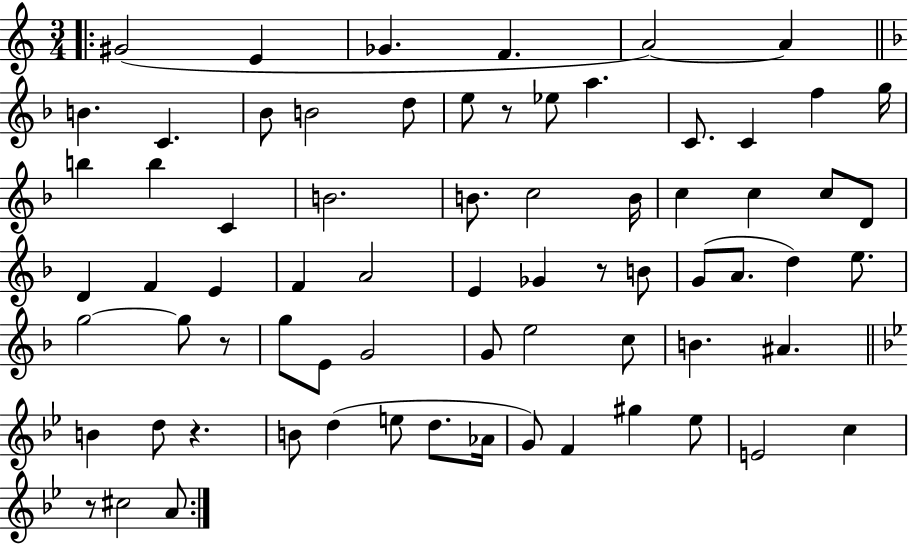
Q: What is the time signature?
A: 3/4